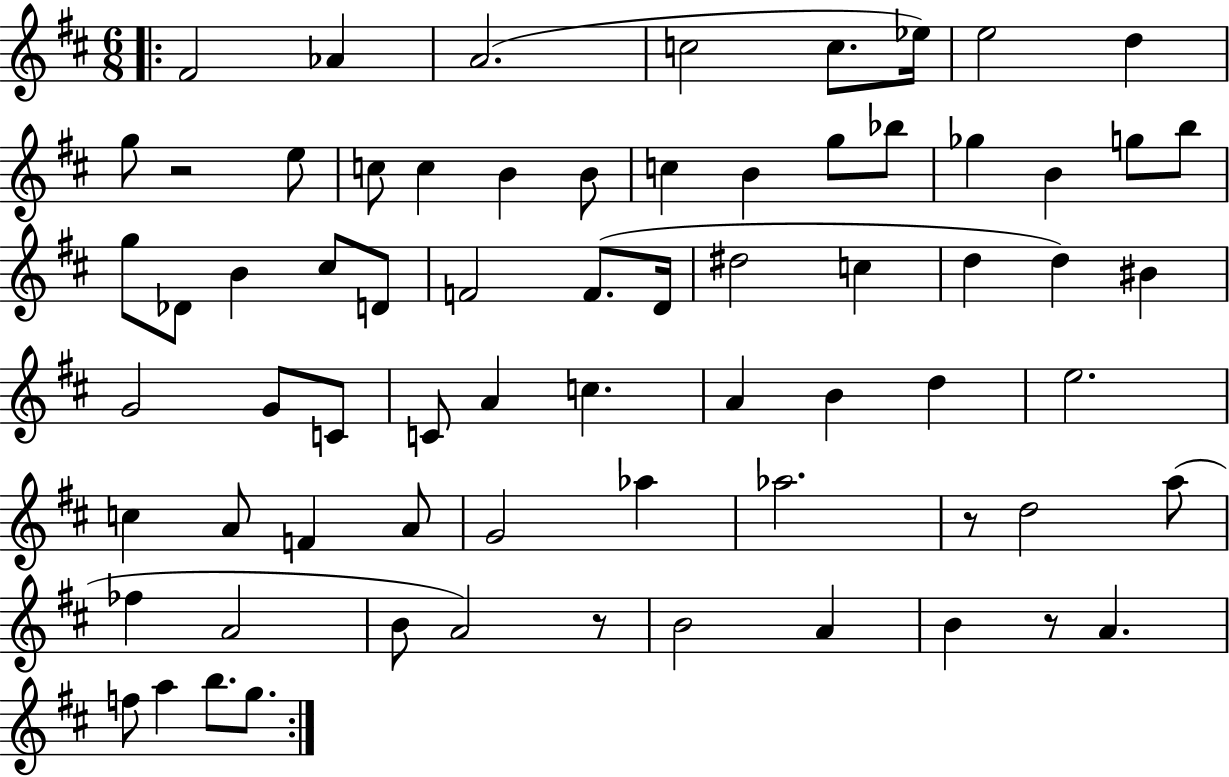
F#4/h Ab4/q A4/h. C5/h C5/e. Eb5/s E5/h D5/q G5/e R/h E5/e C5/e C5/q B4/q B4/e C5/q B4/q G5/e Bb5/e Gb5/q B4/q G5/e B5/e G5/e Db4/e B4/q C#5/e D4/e F4/h F4/e. D4/s D#5/h C5/q D5/q D5/q B#4/q G4/h G4/e C4/e C4/e A4/q C5/q. A4/q B4/q D5/q E5/h. C5/q A4/e F4/q A4/e G4/h Ab5/q Ab5/h. R/e D5/h A5/e Fb5/q A4/h B4/e A4/h R/e B4/h A4/q B4/q R/e A4/q. F5/e A5/q B5/e. G5/e.